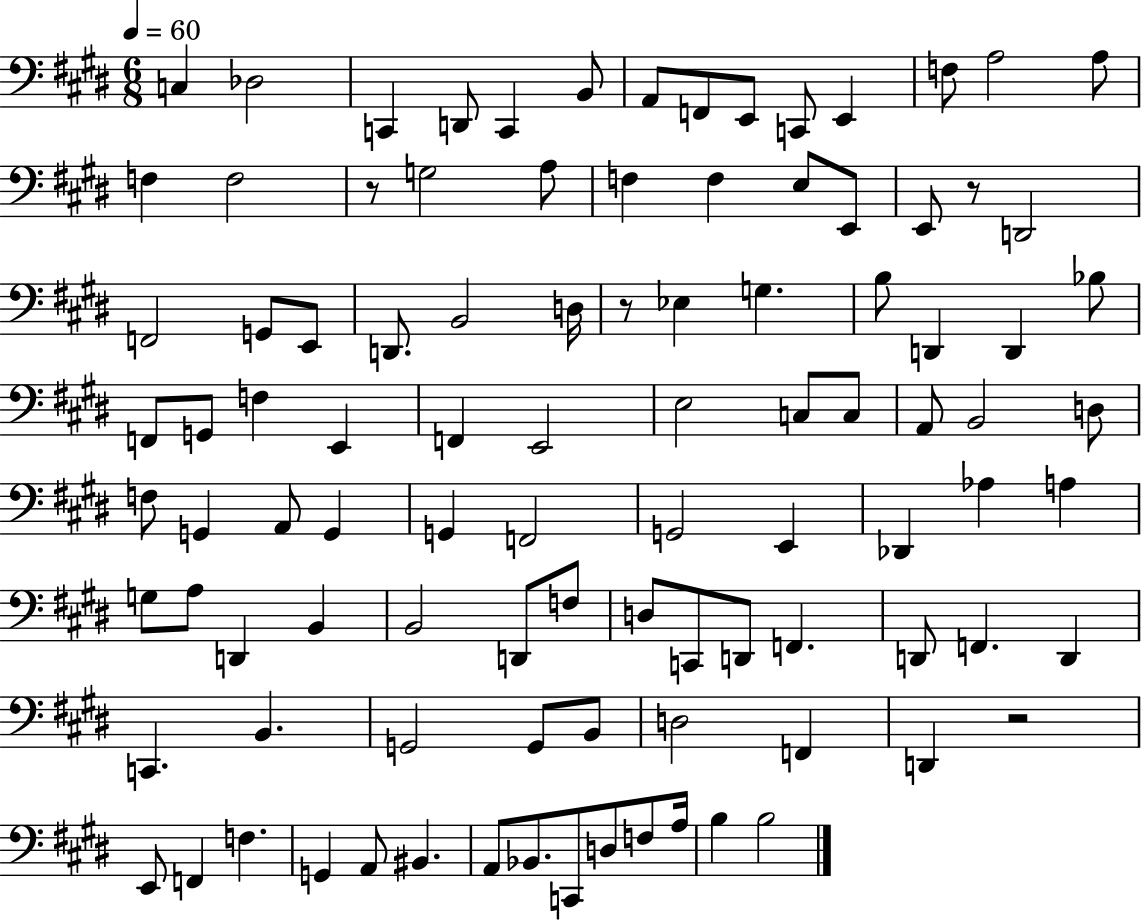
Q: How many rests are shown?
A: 4